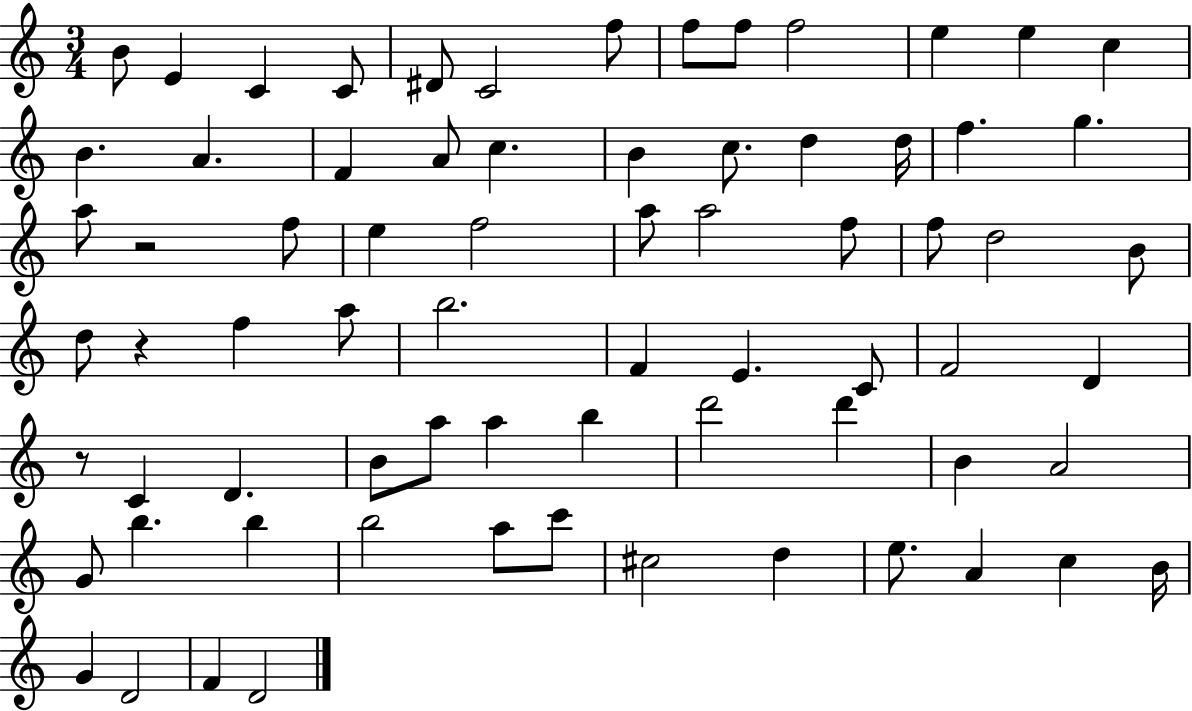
B4/e E4/q C4/q C4/e D#4/e C4/h F5/e F5/e F5/e F5/h E5/q E5/q C5/q B4/q. A4/q. F4/q A4/e C5/q. B4/q C5/e. D5/q D5/s F5/q. G5/q. A5/e R/h F5/e E5/q F5/h A5/e A5/h F5/e F5/e D5/h B4/e D5/e R/q F5/q A5/e B5/h. F4/q E4/q. C4/e F4/h D4/q R/e C4/q D4/q. B4/e A5/e A5/q B5/q D6/h D6/q B4/q A4/h G4/e B5/q. B5/q B5/h A5/e C6/e C#5/h D5/q E5/e. A4/q C5/q B4/s G4/q D4/h F4/q D4/h